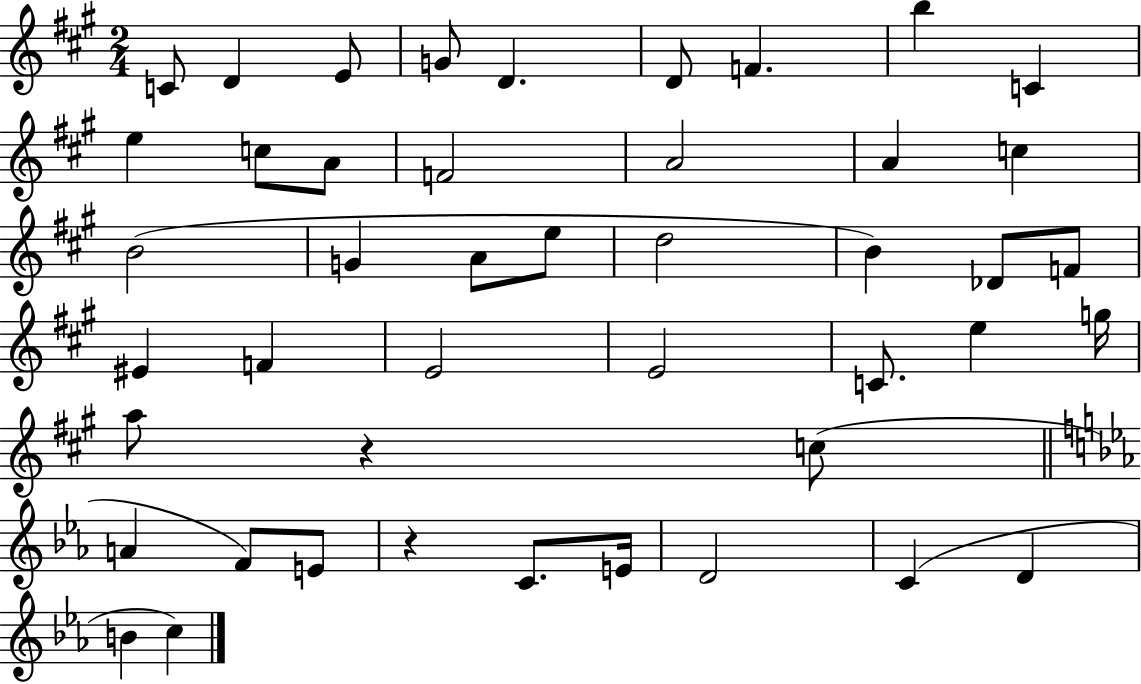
X:1
T:
M:2/4
L:1/8
K:A
=C D2 E | =G D3 | D =F3 | b2 =C2 |
e2 =c A | =F4 | A4 | A2 =c2 |
(B4 | =G2 A e | d4 | B2) _D =F |
^E2 =F2 | E4 | E4 | =C3/2 e2 =g/2 |
a z2 (=c ||
K:Cm
=A2 F) =E | z2 C3/2 =E/2 | D4 | (C2 D2 |
=B2 c2) |]